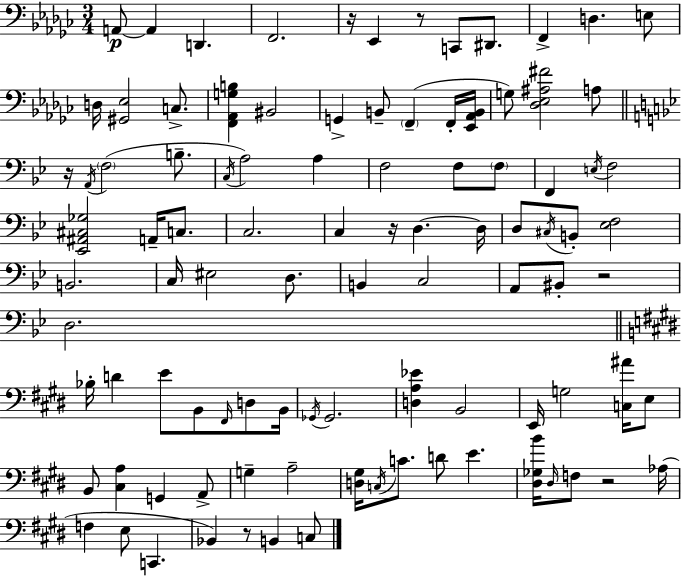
X:1
T:
M:3/4
L:1/8
K:Ebm clef=bass
!p!=A,,- =A,,2 =D,,3 | F,,6 | z/2 E,,2 z =C,, ^D,,3/2 | !accent!F,,2 =D,3 =E, |
=D,/2 [^G,,E,]4 !accent!=C,3/2 | [F,,A,,=G,=B,]2 ^B,,4 | !accent!=G,,2 !tenuto!=B,, (!tenuto!F,,2 .F,,/2 [E,,A,,=B,,]/2 | =G,) [D,E,^A,^F]4 =A, ||
K:Bb clef=bass
z/2 {/A,,/2} (F,4 !tenuto!=B,3/2 | {/C,/2} A,4) A,2 | F,4 F, F, | F,,2 {/=E,/2} F,4 |
[E,,^A,,^C,_G,]4 !tenuto!=A,,/2 =C,3/2 | C,6 | C,2 z/2 D,3- D,/2 | D, {/^C,/2} .=B,, [E,F,]4 |
=B,,6 | C,/2 ^E,4 D,3/2 | =B,,2 C,4 | A,, .^B,, z4 |
D,6 ||
K:E clef=bass
._B,/2 =D2 E =B,, {F,,/2} =D, =B,,/2 | {/_G,,/2} _G,,6 | [=D,A,_E]2 B,,4 | E,,/2 =G,4 [=C,^A]/2 E, |
B,, [C,A,]2 =G,,2 !accent!A,, | !tenuto!=G,2 !tenuto!A,4 | [=D,G,]/2 {/=C,/2} =C3/2 =D E3 | [D,_G,B]/2 {D,/2} =F, z4 (_A,/2 |
=F,2 E, =C,,3 | _B,,2) z =B,,2 =C, |]